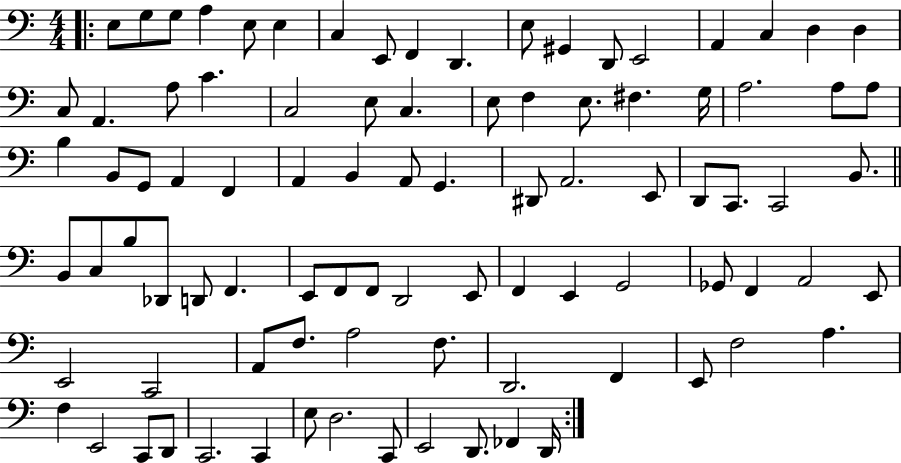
E3/e G3/e G3/e A3/q E3/e E3/q C3/q E2/e F2/q D2/q. E3/e G#2/q D2/e E2/h A2/q C3/q D3/q D3/q C3/e A2/q. A3/e C4/q. C3/h E3/e C3/q. E3/e F3/q E3/e. F#3/q. G3/s A3/h. A3/e A3/e B3/q B2/e G2/e A2/q F2/q A2/q B2/q A2/e G2/q. D#2/e A2/h. E2/e D2/e C2/e. C2/h B2/e. B2/e C3/e B3/e Db2/e D2/e F2/q. E2/e F2/e F2/e D2/h E2/e F2/q E2/q G2/h Gb2/e F2/q A2/h E2/e E2/h C2/h A2/e F3/e. A3/h F3/e. D2/h. F2/q E2/e F3/h A3/q. F3/q E2/h C2/e D2/e C2/h. C2/q E3/e D3/h. C2/e E2/h D2/e. Fb2/q D2/s